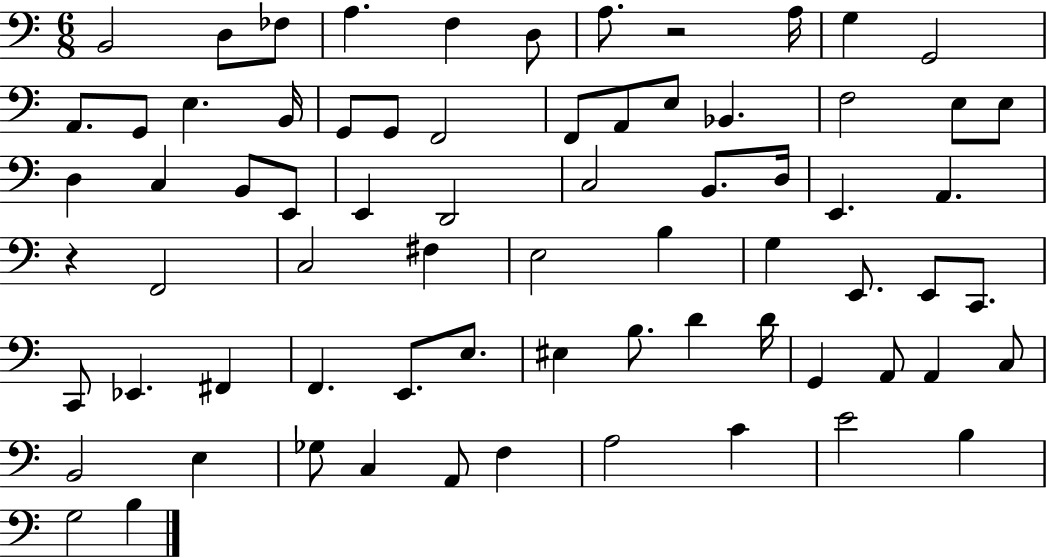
{
  \clef bass
  \numericTimeSignature
  \time 6/8
  \key c \major
  b,2 d8 fes8 | a4. f4 d8 | a8. r2 a16 | g4 g,2 | \break a,8. g,8 e4. b,16 | g,8 g,8 f,2 | f,8 a,8 e8 bes,4. | f2 e8 e8 | \break d4 c4 b,8 e,8 | e,4 d,2 | c2 b,8. d16 | e,4. a,4. | \break r4 f,2 | c2 fis4 | e2 b4 | g4 e,8. e,8 c,8. | \break c,8 ees,4. fis,4 | f,4. e,8. e8. | eis4 b8. d'4 d'16 | g,4 a,8 a,4 c8 | \break b,2 e4 | ges8 c4 a,8 f4 | a2 c'4 | e'2 b4 | \break g2 b4 | \bar "|."
}